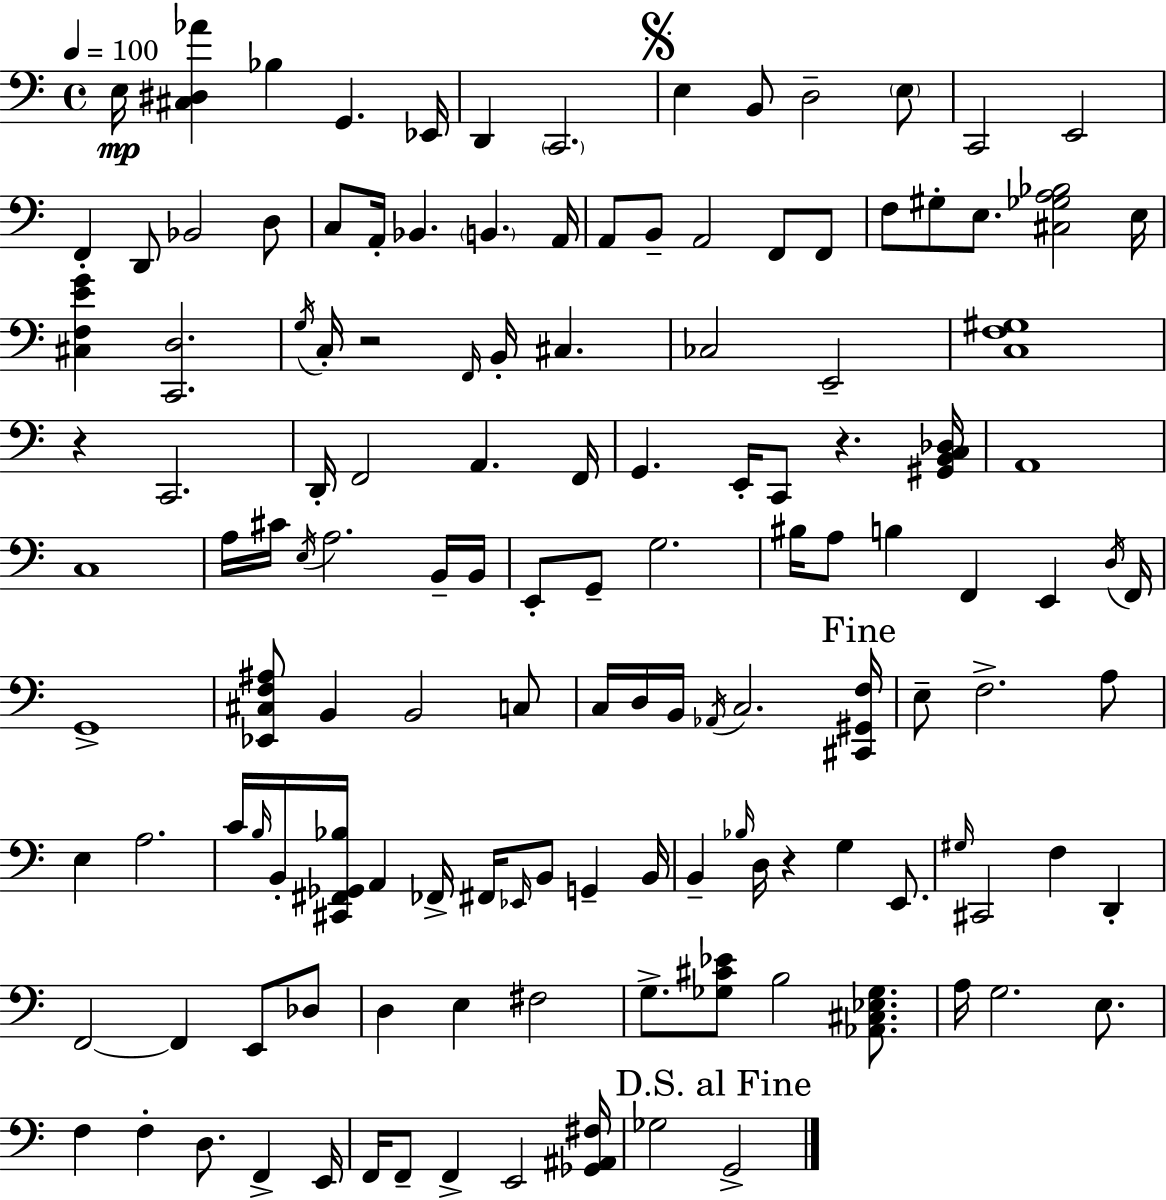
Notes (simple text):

E3/s [C#3,D#3,Ab4]/q Bb3/q G2/q. Eb2/s D2/q C2/h. E3/q B2/e D3/h E3/e C2/h E2/h F2/q D2/e Bb2/h D3/e C3/e A2/s Bb2/q. B2/q. A2/s A2/e B2/e A2/h F2/e F2/e F3/e G#3/e E3/e. [C#3,Gb3,A3,Bb3]/h E3/s [C#3,F3,E4,G4]/q [C2,D3]/h. {G3/s} C3/s R/h {F2/s} B2/s C#3/q. Cb3/h E2/h [C3,F3,G#3]/w R/q C2/h. D2/s F2/h A2/q. F2/s G2/q. E2/s C2/e R/q. [G#2,B2,C3,Db3]/s A2/w C3/w A3/s C#4/s {E3/s} A3/h. B2/s B2/s E2/e G2/e G3/h. B#3/s A3/e B3/q F2/q E2/q {D3/s} F2/s G2/w [Eb2,C#3,F3,A#3]/e B2/q B2/h C3/e C3/s D3/s B2/s {Ab2/s} C3/h. [C#2,G#2,F3]/s E3/e F3/h. A3/e E3/q A3/h. C4/s {B3/s} B2/s [C#2,F#2,Gb2,Bb3]/s A2/q Fb2/s F#2/s {Eb2/s} B2/e G2/q B2/s B2/q {Bb3/s} D3/s R/q G3/q E2/e. {G#3/s} C#2/h F3/q D2/q F2/h F2/q E2/e Db3/e D3/q E3/q F#3/h G3/e. [Gb3,C#4,Eb4]/e B3/h [Ab2,C#3,Eb3,Gb3]/e. A3/s G3/h. E3/e. F3/q F3/q D3/e. F2/q E2/s F2/s F2/e F2/q E2/h [Gb2,A#2,F#3]/s Gb3/h G2/h